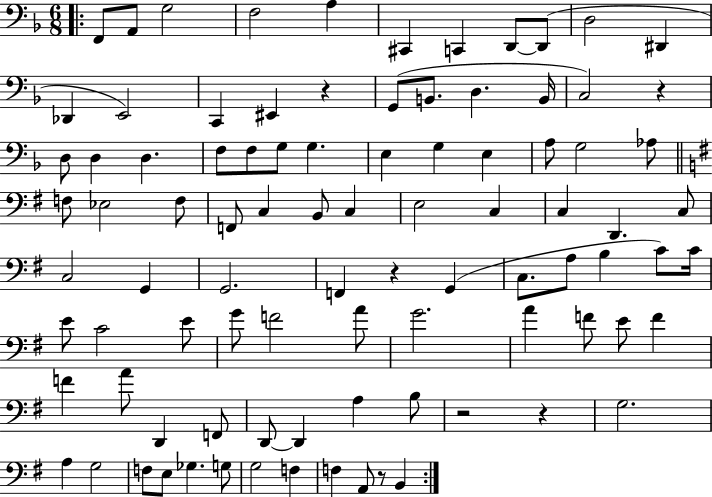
X:1
T:
M:6/8
L:1/8
K:F clef=bass
|: F,, A,, G,4 | F,4 A,2 | ^C,,2 =C,,2 D,,- (D,, | D,4 ^D,,2 |
_D,,2 E,,4) | C,,2 ^E,,2 z2 | (G,, =B,,3/2 D,3 =B,,/2 | C,4) z2 |
D, D,2 D,3 | F, F, G, G,3 | E,2 G,2 E,2 | A, G,4 _A, ||
K:G clef=bass
=F, _E,4 =F, | =F,, C,2 B,, C,2 | E,4 C,2 | C,2 D,,3 C, |
C,4 G,,2 | G,,6 | =F,,2 z2 (G,,2 | C,3/2 A, B,2 C) C/2 |
E C4 E | G =F4 A | G6 | A2 =F E =F2 |
=F2 A D,,2 =F,, | D,,- D,,2 A,2 B, | z4 z2 | G,6 |
A,2 G,4 | =F, E, _G,3 =G, | G,4 =F,2 | =F,2 A,, z B,,2 :|